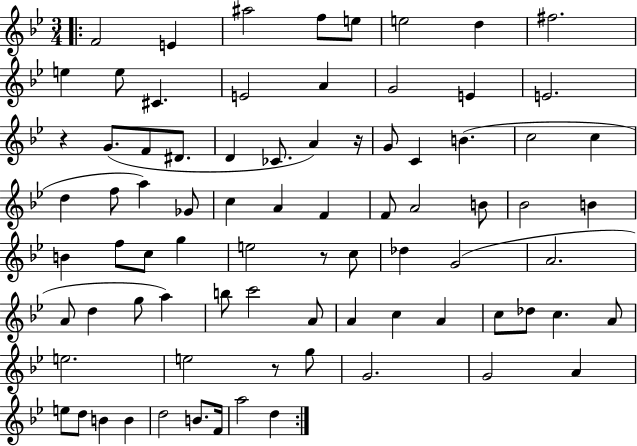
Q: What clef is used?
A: treble